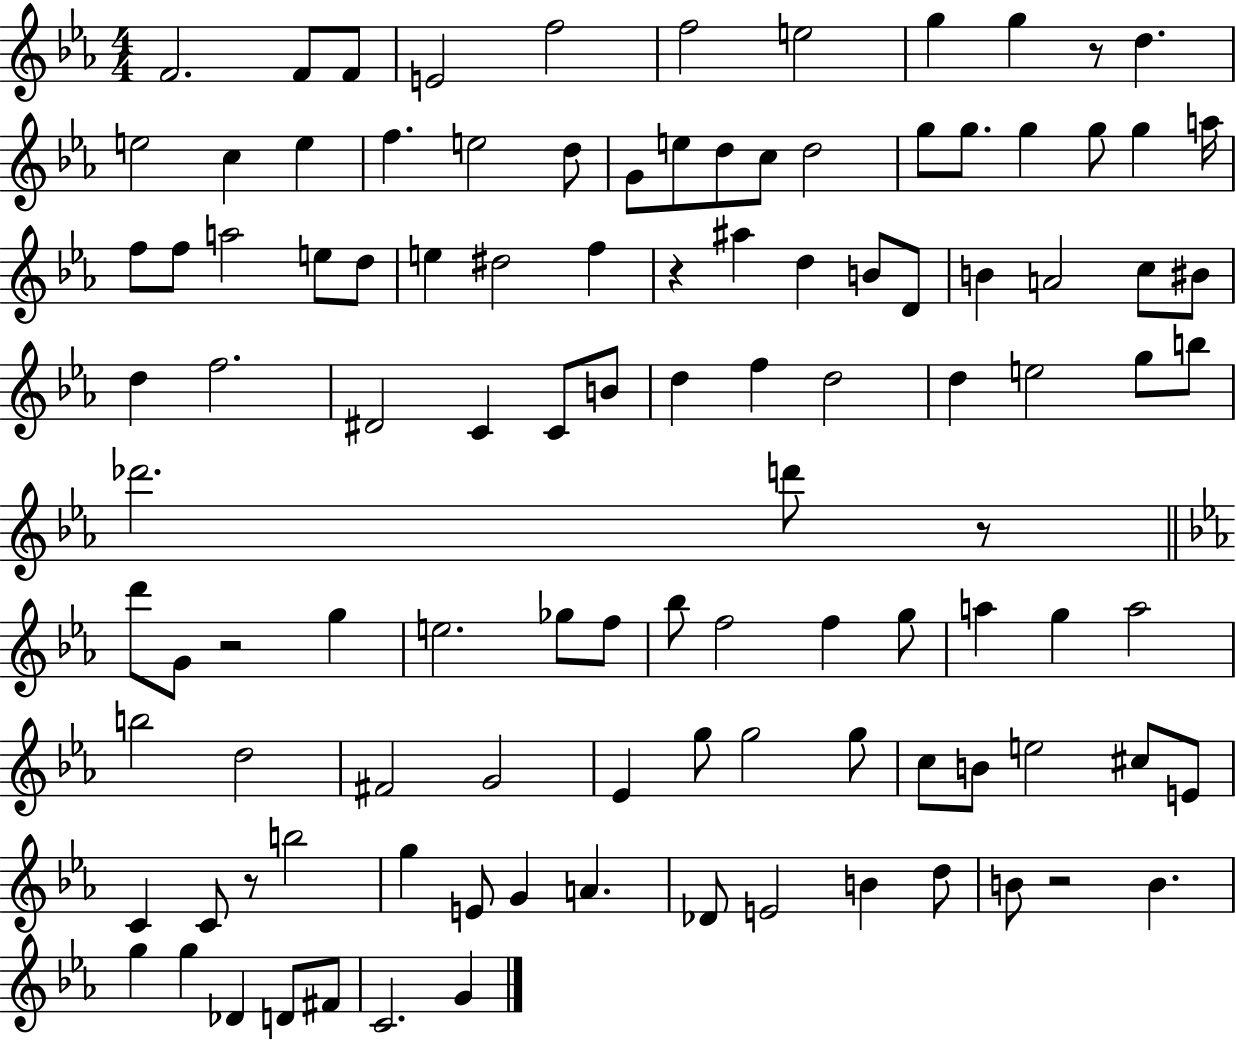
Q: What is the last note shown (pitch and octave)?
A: G4